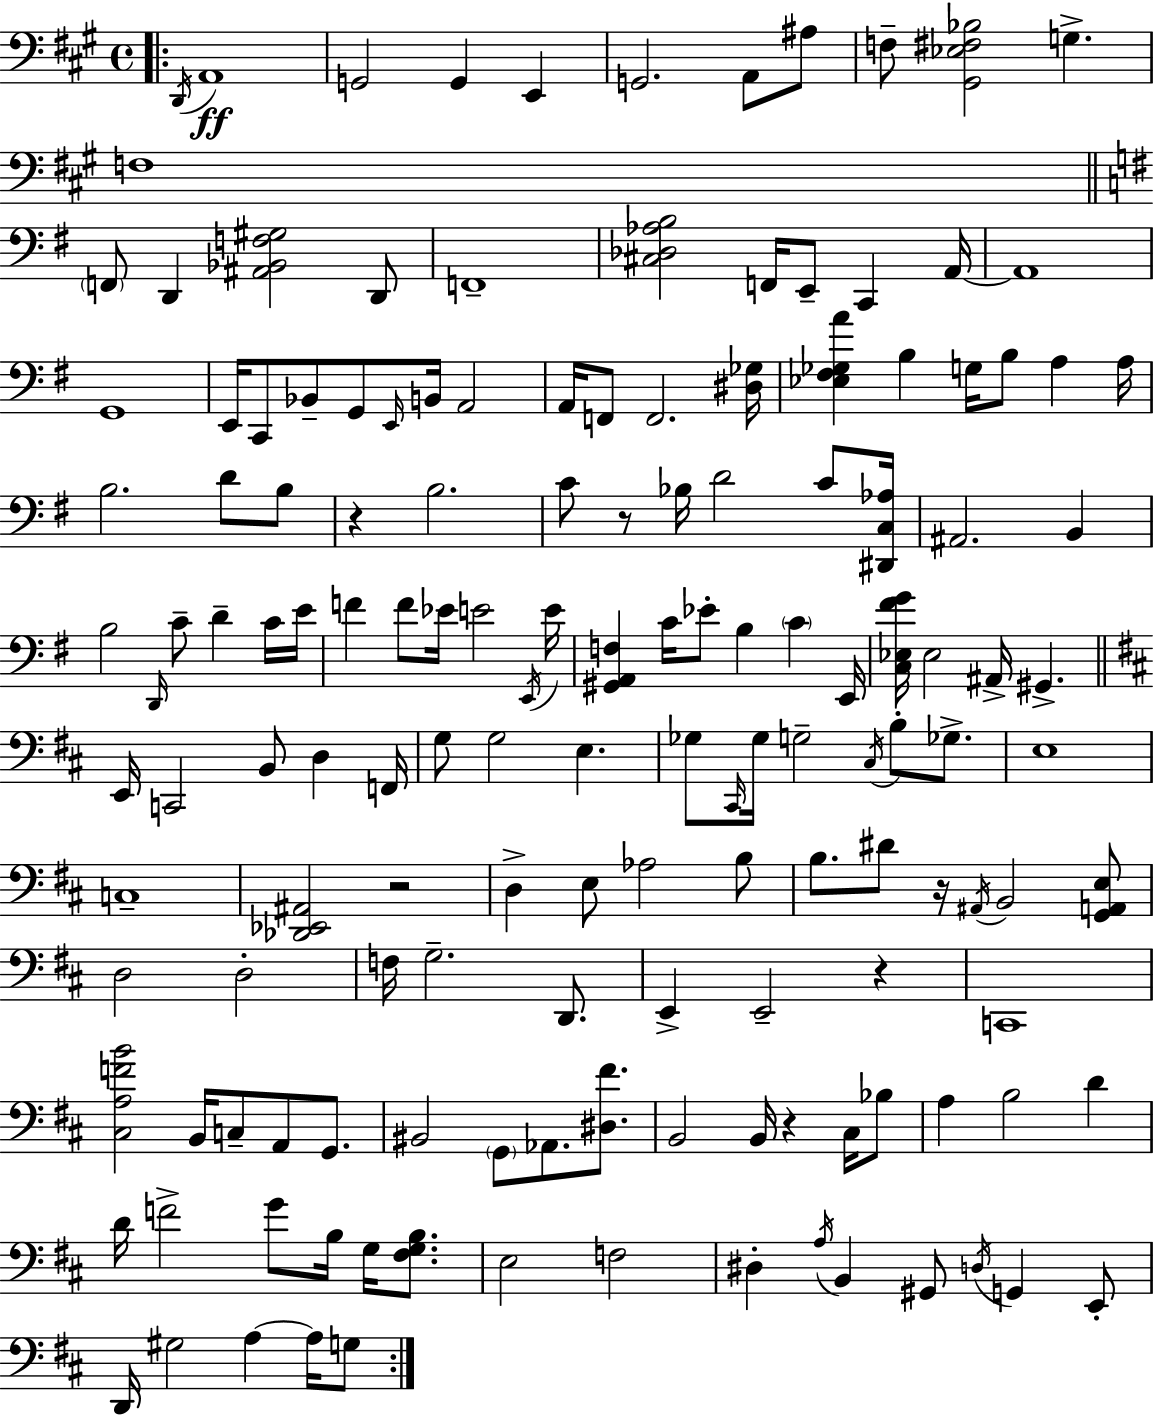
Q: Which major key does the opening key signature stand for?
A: A major